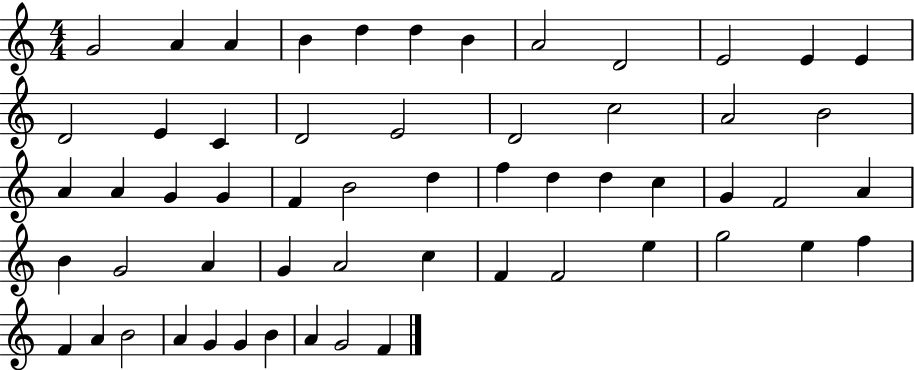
G4/h A4/q A4/q B4/q D5/q D5/q B4/q A4/h D4/h E4/h E4/q E4/q D4/h E4/q C4/q D4/h E4/h D4/h C5/h A4/h B4/h A4/q A4/q G4/q G4/q F4/q B4/h D5/q F5/q D5/q D5/q C5/q G4/q F4/h A4/q B4/q G4/h A4/q G4/q A4/h C5/q F4/q F4/h E5/q G5/h E5/q F5/q F4/q A4/q B4/h A4/q G4/q G4/q B4/q A4/q G4/h F4/q